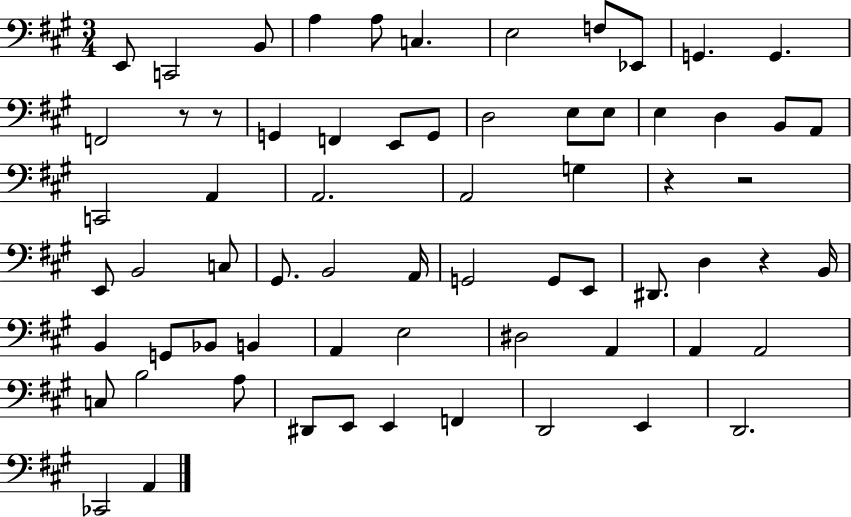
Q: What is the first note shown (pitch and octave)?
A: E2